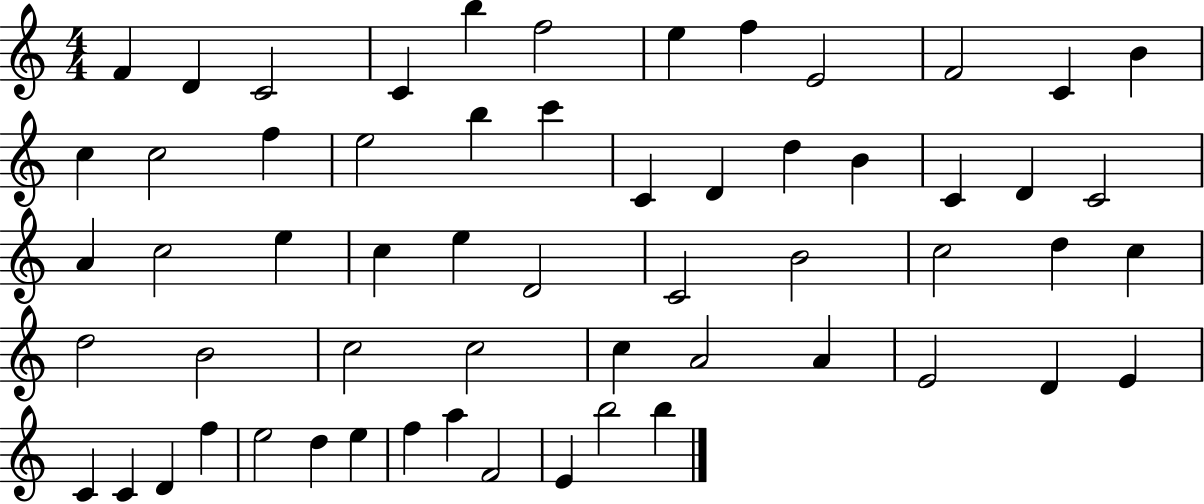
{
  \clef treble
  \numericTimeSignature
  \time 4/4
  \key c \major
  f'4 d'4 c'2 | c'4 b''4 f''2 | e''4 f''4 e'2 | f'2 c'4 b'4 | \break c''4 c''2 f''4 | e''2 b''4 c'''4 | c'4 d'4 d''4 b'4 | c'4 d'4 c'2 | \break a'4 c''2 e''4 | c''4 e''4 d'2 | c'2 b'2 | c''2 d''4 c''4 | \break d''2 b'2 | c''2 c''2 | c''4 a'2 a'4 | e'2 d'4 e'4 | \break c'4 c'4 d'4 f''4 | e''2 d''4 e''4 | f''4 a''4 f'2 | e'4 b''2 b''4 | \break \bar "|."
}